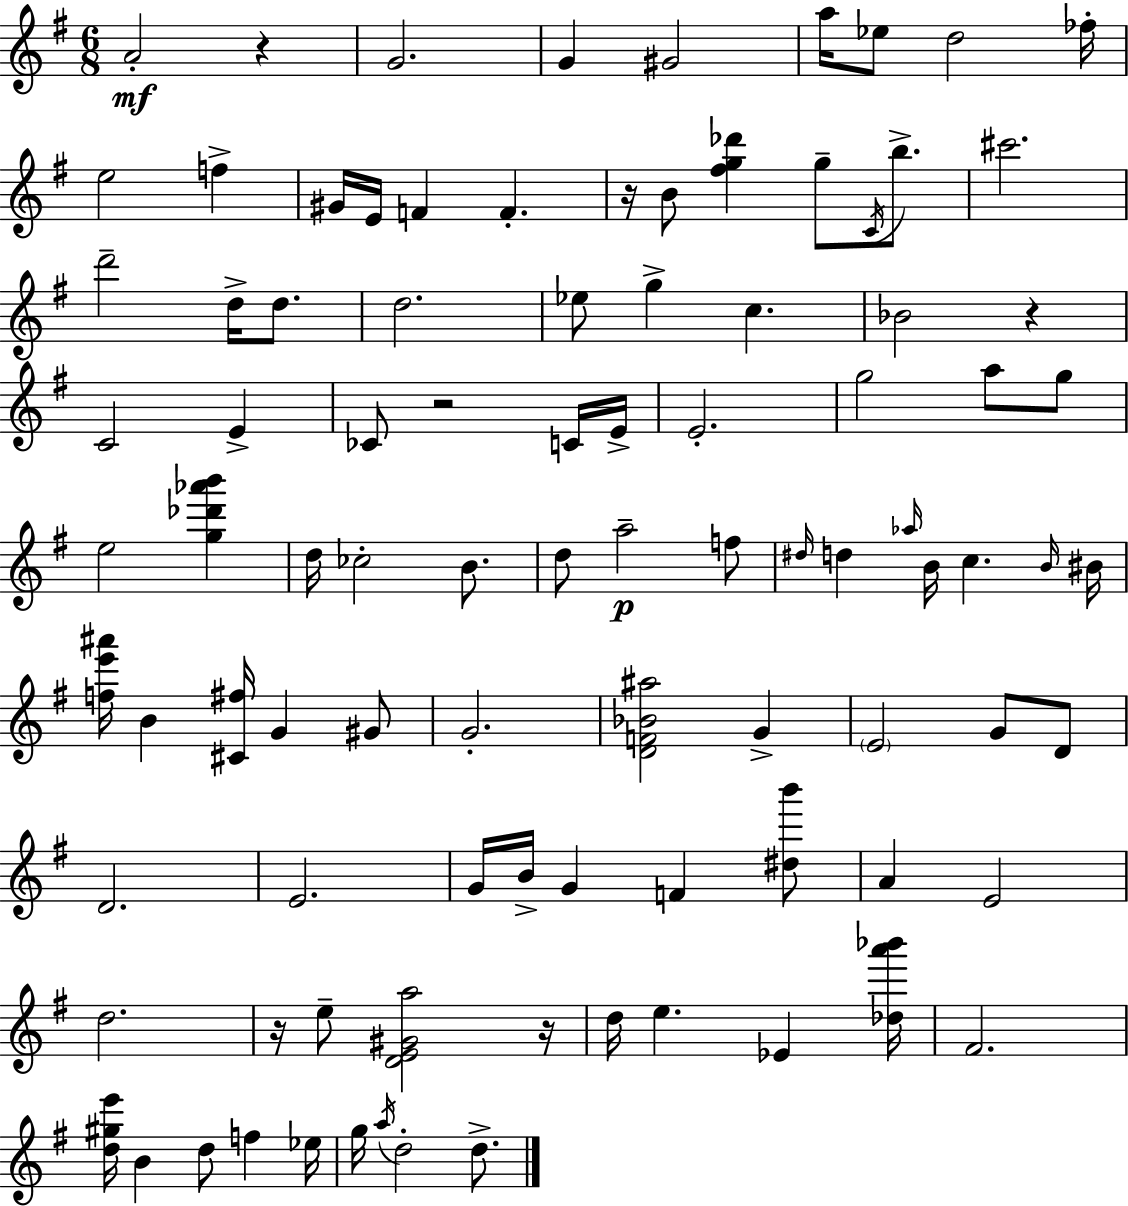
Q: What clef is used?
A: treble